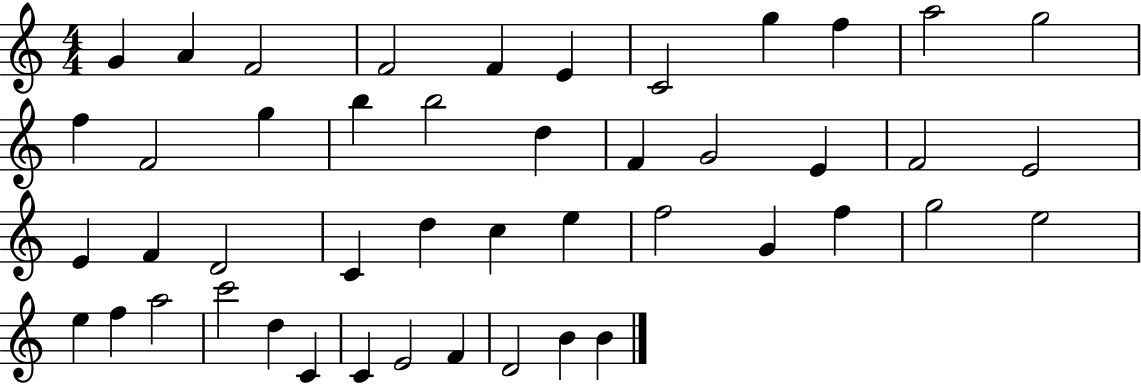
{
  \clef treble
  \numericTimeSignature
  \time 4/4
  \key c \major
  g'4 a'4 f'2 | f'2 f'4 e'4 | c'2 g''4 f''4 | a''2 g''2 | \break f''4 f'2 g''4 | b''4 b''2 d''4 | f'4 g'2 e'4 | f'2 e'2 | \break e'4 f'4 d'2 | c'4 d''4 c''4 e''4 | f''2 g'4 f''4 | g''2 e''2 | \break e''4 f''4 a''2 | c'''2 d''4 c'4 | c'4 e'2 f'4 | d'2 b'4 b'4 | \break \bar "|."
}